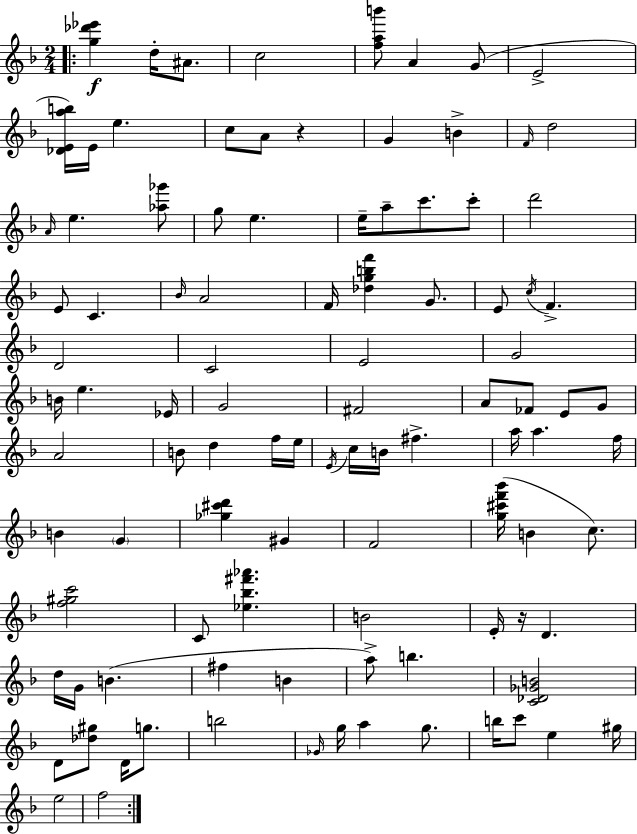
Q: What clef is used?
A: treble